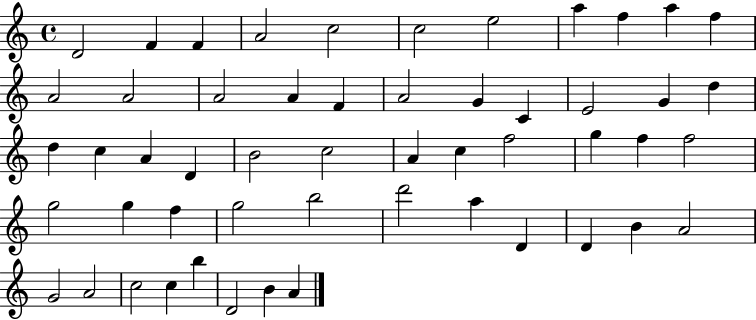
{
  \clef treble
  \time 4/4
  \defaultTimeSignature
  \key c \major
  d'2 f'4 f'4 | a'2 c''2 | c''2 e''2 | a''4 f''4 a''4 f''4 | \break a'2 a'2 | a'2 a'4 f'4 | a'2 g'4 c'4 | e'2 g'4 d''4 | \break d''4 c''4 a'4 d'4 | b'2 c''2 | a'4 c''4 f''2 | g''4 f''4 f''2 | \break g''2 g''4 f''4 | g''2 b''2 | d'''2 a''4 d'4 | d'4 b'4 a'2 | \break g'2 a'2 | c''2 c''4 b''4 | d'2 b'4 a'4 | \bar "|."
}